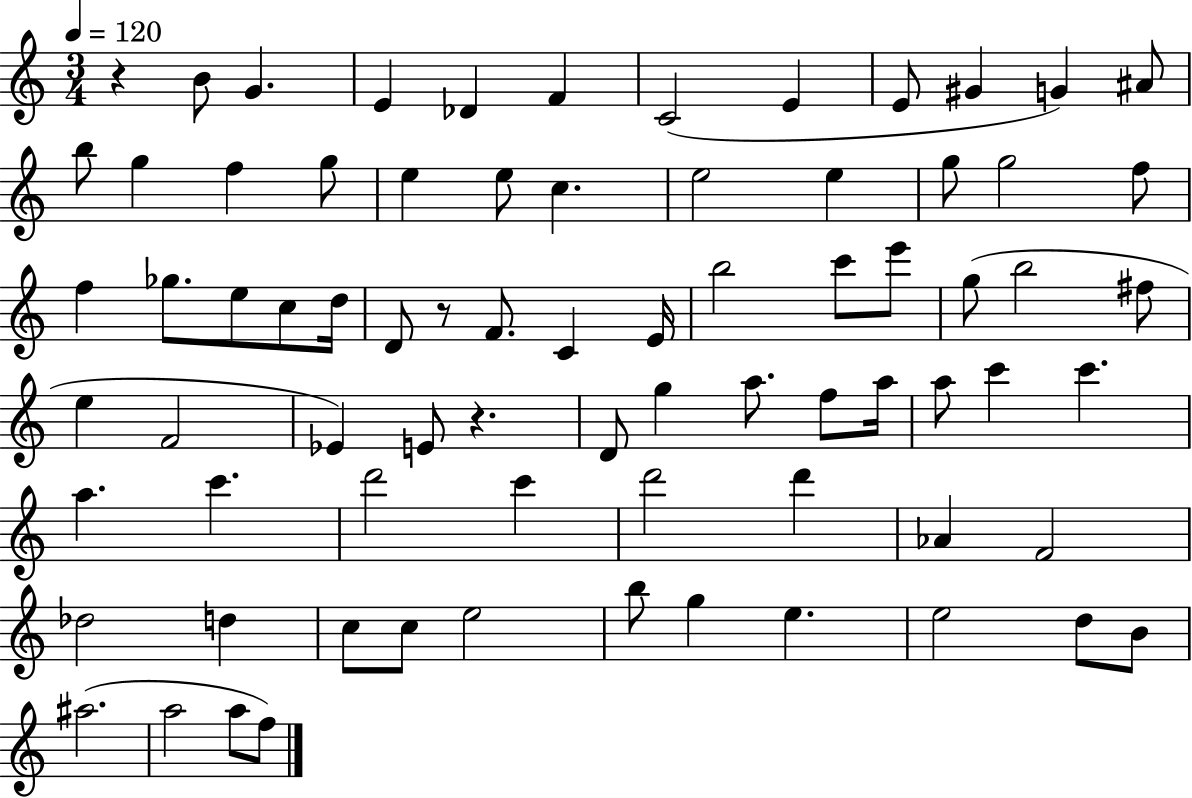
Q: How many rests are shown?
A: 3